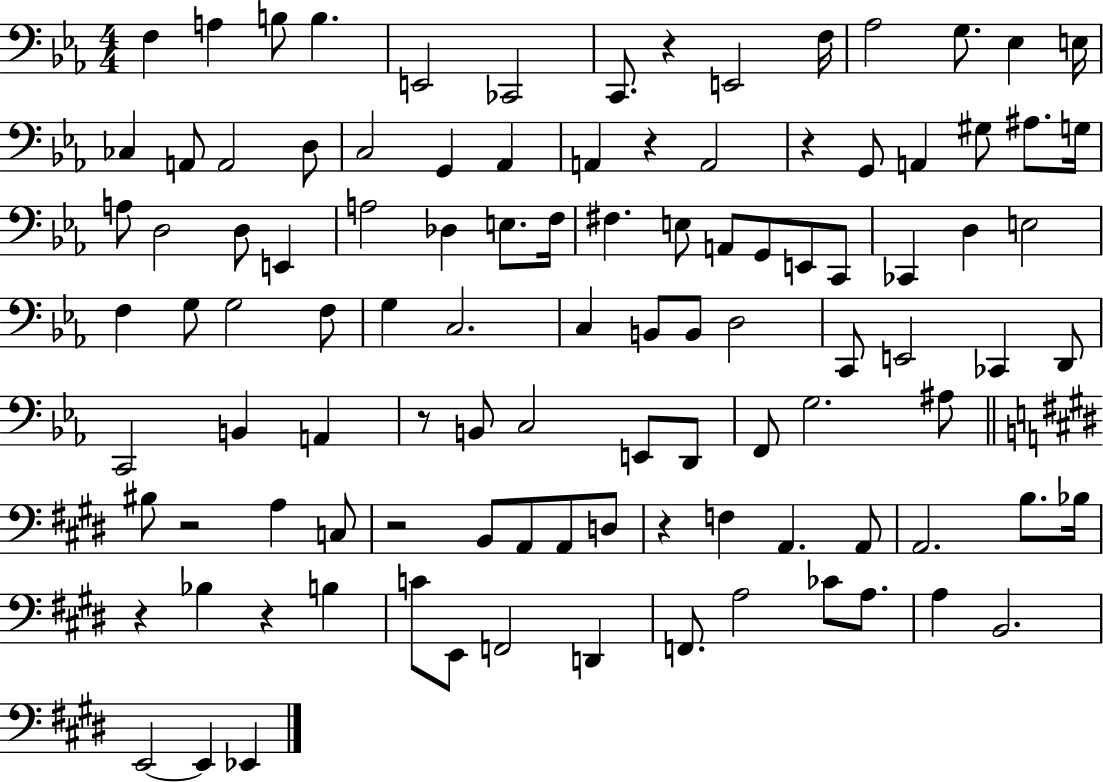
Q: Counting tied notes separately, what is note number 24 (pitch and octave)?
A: A2